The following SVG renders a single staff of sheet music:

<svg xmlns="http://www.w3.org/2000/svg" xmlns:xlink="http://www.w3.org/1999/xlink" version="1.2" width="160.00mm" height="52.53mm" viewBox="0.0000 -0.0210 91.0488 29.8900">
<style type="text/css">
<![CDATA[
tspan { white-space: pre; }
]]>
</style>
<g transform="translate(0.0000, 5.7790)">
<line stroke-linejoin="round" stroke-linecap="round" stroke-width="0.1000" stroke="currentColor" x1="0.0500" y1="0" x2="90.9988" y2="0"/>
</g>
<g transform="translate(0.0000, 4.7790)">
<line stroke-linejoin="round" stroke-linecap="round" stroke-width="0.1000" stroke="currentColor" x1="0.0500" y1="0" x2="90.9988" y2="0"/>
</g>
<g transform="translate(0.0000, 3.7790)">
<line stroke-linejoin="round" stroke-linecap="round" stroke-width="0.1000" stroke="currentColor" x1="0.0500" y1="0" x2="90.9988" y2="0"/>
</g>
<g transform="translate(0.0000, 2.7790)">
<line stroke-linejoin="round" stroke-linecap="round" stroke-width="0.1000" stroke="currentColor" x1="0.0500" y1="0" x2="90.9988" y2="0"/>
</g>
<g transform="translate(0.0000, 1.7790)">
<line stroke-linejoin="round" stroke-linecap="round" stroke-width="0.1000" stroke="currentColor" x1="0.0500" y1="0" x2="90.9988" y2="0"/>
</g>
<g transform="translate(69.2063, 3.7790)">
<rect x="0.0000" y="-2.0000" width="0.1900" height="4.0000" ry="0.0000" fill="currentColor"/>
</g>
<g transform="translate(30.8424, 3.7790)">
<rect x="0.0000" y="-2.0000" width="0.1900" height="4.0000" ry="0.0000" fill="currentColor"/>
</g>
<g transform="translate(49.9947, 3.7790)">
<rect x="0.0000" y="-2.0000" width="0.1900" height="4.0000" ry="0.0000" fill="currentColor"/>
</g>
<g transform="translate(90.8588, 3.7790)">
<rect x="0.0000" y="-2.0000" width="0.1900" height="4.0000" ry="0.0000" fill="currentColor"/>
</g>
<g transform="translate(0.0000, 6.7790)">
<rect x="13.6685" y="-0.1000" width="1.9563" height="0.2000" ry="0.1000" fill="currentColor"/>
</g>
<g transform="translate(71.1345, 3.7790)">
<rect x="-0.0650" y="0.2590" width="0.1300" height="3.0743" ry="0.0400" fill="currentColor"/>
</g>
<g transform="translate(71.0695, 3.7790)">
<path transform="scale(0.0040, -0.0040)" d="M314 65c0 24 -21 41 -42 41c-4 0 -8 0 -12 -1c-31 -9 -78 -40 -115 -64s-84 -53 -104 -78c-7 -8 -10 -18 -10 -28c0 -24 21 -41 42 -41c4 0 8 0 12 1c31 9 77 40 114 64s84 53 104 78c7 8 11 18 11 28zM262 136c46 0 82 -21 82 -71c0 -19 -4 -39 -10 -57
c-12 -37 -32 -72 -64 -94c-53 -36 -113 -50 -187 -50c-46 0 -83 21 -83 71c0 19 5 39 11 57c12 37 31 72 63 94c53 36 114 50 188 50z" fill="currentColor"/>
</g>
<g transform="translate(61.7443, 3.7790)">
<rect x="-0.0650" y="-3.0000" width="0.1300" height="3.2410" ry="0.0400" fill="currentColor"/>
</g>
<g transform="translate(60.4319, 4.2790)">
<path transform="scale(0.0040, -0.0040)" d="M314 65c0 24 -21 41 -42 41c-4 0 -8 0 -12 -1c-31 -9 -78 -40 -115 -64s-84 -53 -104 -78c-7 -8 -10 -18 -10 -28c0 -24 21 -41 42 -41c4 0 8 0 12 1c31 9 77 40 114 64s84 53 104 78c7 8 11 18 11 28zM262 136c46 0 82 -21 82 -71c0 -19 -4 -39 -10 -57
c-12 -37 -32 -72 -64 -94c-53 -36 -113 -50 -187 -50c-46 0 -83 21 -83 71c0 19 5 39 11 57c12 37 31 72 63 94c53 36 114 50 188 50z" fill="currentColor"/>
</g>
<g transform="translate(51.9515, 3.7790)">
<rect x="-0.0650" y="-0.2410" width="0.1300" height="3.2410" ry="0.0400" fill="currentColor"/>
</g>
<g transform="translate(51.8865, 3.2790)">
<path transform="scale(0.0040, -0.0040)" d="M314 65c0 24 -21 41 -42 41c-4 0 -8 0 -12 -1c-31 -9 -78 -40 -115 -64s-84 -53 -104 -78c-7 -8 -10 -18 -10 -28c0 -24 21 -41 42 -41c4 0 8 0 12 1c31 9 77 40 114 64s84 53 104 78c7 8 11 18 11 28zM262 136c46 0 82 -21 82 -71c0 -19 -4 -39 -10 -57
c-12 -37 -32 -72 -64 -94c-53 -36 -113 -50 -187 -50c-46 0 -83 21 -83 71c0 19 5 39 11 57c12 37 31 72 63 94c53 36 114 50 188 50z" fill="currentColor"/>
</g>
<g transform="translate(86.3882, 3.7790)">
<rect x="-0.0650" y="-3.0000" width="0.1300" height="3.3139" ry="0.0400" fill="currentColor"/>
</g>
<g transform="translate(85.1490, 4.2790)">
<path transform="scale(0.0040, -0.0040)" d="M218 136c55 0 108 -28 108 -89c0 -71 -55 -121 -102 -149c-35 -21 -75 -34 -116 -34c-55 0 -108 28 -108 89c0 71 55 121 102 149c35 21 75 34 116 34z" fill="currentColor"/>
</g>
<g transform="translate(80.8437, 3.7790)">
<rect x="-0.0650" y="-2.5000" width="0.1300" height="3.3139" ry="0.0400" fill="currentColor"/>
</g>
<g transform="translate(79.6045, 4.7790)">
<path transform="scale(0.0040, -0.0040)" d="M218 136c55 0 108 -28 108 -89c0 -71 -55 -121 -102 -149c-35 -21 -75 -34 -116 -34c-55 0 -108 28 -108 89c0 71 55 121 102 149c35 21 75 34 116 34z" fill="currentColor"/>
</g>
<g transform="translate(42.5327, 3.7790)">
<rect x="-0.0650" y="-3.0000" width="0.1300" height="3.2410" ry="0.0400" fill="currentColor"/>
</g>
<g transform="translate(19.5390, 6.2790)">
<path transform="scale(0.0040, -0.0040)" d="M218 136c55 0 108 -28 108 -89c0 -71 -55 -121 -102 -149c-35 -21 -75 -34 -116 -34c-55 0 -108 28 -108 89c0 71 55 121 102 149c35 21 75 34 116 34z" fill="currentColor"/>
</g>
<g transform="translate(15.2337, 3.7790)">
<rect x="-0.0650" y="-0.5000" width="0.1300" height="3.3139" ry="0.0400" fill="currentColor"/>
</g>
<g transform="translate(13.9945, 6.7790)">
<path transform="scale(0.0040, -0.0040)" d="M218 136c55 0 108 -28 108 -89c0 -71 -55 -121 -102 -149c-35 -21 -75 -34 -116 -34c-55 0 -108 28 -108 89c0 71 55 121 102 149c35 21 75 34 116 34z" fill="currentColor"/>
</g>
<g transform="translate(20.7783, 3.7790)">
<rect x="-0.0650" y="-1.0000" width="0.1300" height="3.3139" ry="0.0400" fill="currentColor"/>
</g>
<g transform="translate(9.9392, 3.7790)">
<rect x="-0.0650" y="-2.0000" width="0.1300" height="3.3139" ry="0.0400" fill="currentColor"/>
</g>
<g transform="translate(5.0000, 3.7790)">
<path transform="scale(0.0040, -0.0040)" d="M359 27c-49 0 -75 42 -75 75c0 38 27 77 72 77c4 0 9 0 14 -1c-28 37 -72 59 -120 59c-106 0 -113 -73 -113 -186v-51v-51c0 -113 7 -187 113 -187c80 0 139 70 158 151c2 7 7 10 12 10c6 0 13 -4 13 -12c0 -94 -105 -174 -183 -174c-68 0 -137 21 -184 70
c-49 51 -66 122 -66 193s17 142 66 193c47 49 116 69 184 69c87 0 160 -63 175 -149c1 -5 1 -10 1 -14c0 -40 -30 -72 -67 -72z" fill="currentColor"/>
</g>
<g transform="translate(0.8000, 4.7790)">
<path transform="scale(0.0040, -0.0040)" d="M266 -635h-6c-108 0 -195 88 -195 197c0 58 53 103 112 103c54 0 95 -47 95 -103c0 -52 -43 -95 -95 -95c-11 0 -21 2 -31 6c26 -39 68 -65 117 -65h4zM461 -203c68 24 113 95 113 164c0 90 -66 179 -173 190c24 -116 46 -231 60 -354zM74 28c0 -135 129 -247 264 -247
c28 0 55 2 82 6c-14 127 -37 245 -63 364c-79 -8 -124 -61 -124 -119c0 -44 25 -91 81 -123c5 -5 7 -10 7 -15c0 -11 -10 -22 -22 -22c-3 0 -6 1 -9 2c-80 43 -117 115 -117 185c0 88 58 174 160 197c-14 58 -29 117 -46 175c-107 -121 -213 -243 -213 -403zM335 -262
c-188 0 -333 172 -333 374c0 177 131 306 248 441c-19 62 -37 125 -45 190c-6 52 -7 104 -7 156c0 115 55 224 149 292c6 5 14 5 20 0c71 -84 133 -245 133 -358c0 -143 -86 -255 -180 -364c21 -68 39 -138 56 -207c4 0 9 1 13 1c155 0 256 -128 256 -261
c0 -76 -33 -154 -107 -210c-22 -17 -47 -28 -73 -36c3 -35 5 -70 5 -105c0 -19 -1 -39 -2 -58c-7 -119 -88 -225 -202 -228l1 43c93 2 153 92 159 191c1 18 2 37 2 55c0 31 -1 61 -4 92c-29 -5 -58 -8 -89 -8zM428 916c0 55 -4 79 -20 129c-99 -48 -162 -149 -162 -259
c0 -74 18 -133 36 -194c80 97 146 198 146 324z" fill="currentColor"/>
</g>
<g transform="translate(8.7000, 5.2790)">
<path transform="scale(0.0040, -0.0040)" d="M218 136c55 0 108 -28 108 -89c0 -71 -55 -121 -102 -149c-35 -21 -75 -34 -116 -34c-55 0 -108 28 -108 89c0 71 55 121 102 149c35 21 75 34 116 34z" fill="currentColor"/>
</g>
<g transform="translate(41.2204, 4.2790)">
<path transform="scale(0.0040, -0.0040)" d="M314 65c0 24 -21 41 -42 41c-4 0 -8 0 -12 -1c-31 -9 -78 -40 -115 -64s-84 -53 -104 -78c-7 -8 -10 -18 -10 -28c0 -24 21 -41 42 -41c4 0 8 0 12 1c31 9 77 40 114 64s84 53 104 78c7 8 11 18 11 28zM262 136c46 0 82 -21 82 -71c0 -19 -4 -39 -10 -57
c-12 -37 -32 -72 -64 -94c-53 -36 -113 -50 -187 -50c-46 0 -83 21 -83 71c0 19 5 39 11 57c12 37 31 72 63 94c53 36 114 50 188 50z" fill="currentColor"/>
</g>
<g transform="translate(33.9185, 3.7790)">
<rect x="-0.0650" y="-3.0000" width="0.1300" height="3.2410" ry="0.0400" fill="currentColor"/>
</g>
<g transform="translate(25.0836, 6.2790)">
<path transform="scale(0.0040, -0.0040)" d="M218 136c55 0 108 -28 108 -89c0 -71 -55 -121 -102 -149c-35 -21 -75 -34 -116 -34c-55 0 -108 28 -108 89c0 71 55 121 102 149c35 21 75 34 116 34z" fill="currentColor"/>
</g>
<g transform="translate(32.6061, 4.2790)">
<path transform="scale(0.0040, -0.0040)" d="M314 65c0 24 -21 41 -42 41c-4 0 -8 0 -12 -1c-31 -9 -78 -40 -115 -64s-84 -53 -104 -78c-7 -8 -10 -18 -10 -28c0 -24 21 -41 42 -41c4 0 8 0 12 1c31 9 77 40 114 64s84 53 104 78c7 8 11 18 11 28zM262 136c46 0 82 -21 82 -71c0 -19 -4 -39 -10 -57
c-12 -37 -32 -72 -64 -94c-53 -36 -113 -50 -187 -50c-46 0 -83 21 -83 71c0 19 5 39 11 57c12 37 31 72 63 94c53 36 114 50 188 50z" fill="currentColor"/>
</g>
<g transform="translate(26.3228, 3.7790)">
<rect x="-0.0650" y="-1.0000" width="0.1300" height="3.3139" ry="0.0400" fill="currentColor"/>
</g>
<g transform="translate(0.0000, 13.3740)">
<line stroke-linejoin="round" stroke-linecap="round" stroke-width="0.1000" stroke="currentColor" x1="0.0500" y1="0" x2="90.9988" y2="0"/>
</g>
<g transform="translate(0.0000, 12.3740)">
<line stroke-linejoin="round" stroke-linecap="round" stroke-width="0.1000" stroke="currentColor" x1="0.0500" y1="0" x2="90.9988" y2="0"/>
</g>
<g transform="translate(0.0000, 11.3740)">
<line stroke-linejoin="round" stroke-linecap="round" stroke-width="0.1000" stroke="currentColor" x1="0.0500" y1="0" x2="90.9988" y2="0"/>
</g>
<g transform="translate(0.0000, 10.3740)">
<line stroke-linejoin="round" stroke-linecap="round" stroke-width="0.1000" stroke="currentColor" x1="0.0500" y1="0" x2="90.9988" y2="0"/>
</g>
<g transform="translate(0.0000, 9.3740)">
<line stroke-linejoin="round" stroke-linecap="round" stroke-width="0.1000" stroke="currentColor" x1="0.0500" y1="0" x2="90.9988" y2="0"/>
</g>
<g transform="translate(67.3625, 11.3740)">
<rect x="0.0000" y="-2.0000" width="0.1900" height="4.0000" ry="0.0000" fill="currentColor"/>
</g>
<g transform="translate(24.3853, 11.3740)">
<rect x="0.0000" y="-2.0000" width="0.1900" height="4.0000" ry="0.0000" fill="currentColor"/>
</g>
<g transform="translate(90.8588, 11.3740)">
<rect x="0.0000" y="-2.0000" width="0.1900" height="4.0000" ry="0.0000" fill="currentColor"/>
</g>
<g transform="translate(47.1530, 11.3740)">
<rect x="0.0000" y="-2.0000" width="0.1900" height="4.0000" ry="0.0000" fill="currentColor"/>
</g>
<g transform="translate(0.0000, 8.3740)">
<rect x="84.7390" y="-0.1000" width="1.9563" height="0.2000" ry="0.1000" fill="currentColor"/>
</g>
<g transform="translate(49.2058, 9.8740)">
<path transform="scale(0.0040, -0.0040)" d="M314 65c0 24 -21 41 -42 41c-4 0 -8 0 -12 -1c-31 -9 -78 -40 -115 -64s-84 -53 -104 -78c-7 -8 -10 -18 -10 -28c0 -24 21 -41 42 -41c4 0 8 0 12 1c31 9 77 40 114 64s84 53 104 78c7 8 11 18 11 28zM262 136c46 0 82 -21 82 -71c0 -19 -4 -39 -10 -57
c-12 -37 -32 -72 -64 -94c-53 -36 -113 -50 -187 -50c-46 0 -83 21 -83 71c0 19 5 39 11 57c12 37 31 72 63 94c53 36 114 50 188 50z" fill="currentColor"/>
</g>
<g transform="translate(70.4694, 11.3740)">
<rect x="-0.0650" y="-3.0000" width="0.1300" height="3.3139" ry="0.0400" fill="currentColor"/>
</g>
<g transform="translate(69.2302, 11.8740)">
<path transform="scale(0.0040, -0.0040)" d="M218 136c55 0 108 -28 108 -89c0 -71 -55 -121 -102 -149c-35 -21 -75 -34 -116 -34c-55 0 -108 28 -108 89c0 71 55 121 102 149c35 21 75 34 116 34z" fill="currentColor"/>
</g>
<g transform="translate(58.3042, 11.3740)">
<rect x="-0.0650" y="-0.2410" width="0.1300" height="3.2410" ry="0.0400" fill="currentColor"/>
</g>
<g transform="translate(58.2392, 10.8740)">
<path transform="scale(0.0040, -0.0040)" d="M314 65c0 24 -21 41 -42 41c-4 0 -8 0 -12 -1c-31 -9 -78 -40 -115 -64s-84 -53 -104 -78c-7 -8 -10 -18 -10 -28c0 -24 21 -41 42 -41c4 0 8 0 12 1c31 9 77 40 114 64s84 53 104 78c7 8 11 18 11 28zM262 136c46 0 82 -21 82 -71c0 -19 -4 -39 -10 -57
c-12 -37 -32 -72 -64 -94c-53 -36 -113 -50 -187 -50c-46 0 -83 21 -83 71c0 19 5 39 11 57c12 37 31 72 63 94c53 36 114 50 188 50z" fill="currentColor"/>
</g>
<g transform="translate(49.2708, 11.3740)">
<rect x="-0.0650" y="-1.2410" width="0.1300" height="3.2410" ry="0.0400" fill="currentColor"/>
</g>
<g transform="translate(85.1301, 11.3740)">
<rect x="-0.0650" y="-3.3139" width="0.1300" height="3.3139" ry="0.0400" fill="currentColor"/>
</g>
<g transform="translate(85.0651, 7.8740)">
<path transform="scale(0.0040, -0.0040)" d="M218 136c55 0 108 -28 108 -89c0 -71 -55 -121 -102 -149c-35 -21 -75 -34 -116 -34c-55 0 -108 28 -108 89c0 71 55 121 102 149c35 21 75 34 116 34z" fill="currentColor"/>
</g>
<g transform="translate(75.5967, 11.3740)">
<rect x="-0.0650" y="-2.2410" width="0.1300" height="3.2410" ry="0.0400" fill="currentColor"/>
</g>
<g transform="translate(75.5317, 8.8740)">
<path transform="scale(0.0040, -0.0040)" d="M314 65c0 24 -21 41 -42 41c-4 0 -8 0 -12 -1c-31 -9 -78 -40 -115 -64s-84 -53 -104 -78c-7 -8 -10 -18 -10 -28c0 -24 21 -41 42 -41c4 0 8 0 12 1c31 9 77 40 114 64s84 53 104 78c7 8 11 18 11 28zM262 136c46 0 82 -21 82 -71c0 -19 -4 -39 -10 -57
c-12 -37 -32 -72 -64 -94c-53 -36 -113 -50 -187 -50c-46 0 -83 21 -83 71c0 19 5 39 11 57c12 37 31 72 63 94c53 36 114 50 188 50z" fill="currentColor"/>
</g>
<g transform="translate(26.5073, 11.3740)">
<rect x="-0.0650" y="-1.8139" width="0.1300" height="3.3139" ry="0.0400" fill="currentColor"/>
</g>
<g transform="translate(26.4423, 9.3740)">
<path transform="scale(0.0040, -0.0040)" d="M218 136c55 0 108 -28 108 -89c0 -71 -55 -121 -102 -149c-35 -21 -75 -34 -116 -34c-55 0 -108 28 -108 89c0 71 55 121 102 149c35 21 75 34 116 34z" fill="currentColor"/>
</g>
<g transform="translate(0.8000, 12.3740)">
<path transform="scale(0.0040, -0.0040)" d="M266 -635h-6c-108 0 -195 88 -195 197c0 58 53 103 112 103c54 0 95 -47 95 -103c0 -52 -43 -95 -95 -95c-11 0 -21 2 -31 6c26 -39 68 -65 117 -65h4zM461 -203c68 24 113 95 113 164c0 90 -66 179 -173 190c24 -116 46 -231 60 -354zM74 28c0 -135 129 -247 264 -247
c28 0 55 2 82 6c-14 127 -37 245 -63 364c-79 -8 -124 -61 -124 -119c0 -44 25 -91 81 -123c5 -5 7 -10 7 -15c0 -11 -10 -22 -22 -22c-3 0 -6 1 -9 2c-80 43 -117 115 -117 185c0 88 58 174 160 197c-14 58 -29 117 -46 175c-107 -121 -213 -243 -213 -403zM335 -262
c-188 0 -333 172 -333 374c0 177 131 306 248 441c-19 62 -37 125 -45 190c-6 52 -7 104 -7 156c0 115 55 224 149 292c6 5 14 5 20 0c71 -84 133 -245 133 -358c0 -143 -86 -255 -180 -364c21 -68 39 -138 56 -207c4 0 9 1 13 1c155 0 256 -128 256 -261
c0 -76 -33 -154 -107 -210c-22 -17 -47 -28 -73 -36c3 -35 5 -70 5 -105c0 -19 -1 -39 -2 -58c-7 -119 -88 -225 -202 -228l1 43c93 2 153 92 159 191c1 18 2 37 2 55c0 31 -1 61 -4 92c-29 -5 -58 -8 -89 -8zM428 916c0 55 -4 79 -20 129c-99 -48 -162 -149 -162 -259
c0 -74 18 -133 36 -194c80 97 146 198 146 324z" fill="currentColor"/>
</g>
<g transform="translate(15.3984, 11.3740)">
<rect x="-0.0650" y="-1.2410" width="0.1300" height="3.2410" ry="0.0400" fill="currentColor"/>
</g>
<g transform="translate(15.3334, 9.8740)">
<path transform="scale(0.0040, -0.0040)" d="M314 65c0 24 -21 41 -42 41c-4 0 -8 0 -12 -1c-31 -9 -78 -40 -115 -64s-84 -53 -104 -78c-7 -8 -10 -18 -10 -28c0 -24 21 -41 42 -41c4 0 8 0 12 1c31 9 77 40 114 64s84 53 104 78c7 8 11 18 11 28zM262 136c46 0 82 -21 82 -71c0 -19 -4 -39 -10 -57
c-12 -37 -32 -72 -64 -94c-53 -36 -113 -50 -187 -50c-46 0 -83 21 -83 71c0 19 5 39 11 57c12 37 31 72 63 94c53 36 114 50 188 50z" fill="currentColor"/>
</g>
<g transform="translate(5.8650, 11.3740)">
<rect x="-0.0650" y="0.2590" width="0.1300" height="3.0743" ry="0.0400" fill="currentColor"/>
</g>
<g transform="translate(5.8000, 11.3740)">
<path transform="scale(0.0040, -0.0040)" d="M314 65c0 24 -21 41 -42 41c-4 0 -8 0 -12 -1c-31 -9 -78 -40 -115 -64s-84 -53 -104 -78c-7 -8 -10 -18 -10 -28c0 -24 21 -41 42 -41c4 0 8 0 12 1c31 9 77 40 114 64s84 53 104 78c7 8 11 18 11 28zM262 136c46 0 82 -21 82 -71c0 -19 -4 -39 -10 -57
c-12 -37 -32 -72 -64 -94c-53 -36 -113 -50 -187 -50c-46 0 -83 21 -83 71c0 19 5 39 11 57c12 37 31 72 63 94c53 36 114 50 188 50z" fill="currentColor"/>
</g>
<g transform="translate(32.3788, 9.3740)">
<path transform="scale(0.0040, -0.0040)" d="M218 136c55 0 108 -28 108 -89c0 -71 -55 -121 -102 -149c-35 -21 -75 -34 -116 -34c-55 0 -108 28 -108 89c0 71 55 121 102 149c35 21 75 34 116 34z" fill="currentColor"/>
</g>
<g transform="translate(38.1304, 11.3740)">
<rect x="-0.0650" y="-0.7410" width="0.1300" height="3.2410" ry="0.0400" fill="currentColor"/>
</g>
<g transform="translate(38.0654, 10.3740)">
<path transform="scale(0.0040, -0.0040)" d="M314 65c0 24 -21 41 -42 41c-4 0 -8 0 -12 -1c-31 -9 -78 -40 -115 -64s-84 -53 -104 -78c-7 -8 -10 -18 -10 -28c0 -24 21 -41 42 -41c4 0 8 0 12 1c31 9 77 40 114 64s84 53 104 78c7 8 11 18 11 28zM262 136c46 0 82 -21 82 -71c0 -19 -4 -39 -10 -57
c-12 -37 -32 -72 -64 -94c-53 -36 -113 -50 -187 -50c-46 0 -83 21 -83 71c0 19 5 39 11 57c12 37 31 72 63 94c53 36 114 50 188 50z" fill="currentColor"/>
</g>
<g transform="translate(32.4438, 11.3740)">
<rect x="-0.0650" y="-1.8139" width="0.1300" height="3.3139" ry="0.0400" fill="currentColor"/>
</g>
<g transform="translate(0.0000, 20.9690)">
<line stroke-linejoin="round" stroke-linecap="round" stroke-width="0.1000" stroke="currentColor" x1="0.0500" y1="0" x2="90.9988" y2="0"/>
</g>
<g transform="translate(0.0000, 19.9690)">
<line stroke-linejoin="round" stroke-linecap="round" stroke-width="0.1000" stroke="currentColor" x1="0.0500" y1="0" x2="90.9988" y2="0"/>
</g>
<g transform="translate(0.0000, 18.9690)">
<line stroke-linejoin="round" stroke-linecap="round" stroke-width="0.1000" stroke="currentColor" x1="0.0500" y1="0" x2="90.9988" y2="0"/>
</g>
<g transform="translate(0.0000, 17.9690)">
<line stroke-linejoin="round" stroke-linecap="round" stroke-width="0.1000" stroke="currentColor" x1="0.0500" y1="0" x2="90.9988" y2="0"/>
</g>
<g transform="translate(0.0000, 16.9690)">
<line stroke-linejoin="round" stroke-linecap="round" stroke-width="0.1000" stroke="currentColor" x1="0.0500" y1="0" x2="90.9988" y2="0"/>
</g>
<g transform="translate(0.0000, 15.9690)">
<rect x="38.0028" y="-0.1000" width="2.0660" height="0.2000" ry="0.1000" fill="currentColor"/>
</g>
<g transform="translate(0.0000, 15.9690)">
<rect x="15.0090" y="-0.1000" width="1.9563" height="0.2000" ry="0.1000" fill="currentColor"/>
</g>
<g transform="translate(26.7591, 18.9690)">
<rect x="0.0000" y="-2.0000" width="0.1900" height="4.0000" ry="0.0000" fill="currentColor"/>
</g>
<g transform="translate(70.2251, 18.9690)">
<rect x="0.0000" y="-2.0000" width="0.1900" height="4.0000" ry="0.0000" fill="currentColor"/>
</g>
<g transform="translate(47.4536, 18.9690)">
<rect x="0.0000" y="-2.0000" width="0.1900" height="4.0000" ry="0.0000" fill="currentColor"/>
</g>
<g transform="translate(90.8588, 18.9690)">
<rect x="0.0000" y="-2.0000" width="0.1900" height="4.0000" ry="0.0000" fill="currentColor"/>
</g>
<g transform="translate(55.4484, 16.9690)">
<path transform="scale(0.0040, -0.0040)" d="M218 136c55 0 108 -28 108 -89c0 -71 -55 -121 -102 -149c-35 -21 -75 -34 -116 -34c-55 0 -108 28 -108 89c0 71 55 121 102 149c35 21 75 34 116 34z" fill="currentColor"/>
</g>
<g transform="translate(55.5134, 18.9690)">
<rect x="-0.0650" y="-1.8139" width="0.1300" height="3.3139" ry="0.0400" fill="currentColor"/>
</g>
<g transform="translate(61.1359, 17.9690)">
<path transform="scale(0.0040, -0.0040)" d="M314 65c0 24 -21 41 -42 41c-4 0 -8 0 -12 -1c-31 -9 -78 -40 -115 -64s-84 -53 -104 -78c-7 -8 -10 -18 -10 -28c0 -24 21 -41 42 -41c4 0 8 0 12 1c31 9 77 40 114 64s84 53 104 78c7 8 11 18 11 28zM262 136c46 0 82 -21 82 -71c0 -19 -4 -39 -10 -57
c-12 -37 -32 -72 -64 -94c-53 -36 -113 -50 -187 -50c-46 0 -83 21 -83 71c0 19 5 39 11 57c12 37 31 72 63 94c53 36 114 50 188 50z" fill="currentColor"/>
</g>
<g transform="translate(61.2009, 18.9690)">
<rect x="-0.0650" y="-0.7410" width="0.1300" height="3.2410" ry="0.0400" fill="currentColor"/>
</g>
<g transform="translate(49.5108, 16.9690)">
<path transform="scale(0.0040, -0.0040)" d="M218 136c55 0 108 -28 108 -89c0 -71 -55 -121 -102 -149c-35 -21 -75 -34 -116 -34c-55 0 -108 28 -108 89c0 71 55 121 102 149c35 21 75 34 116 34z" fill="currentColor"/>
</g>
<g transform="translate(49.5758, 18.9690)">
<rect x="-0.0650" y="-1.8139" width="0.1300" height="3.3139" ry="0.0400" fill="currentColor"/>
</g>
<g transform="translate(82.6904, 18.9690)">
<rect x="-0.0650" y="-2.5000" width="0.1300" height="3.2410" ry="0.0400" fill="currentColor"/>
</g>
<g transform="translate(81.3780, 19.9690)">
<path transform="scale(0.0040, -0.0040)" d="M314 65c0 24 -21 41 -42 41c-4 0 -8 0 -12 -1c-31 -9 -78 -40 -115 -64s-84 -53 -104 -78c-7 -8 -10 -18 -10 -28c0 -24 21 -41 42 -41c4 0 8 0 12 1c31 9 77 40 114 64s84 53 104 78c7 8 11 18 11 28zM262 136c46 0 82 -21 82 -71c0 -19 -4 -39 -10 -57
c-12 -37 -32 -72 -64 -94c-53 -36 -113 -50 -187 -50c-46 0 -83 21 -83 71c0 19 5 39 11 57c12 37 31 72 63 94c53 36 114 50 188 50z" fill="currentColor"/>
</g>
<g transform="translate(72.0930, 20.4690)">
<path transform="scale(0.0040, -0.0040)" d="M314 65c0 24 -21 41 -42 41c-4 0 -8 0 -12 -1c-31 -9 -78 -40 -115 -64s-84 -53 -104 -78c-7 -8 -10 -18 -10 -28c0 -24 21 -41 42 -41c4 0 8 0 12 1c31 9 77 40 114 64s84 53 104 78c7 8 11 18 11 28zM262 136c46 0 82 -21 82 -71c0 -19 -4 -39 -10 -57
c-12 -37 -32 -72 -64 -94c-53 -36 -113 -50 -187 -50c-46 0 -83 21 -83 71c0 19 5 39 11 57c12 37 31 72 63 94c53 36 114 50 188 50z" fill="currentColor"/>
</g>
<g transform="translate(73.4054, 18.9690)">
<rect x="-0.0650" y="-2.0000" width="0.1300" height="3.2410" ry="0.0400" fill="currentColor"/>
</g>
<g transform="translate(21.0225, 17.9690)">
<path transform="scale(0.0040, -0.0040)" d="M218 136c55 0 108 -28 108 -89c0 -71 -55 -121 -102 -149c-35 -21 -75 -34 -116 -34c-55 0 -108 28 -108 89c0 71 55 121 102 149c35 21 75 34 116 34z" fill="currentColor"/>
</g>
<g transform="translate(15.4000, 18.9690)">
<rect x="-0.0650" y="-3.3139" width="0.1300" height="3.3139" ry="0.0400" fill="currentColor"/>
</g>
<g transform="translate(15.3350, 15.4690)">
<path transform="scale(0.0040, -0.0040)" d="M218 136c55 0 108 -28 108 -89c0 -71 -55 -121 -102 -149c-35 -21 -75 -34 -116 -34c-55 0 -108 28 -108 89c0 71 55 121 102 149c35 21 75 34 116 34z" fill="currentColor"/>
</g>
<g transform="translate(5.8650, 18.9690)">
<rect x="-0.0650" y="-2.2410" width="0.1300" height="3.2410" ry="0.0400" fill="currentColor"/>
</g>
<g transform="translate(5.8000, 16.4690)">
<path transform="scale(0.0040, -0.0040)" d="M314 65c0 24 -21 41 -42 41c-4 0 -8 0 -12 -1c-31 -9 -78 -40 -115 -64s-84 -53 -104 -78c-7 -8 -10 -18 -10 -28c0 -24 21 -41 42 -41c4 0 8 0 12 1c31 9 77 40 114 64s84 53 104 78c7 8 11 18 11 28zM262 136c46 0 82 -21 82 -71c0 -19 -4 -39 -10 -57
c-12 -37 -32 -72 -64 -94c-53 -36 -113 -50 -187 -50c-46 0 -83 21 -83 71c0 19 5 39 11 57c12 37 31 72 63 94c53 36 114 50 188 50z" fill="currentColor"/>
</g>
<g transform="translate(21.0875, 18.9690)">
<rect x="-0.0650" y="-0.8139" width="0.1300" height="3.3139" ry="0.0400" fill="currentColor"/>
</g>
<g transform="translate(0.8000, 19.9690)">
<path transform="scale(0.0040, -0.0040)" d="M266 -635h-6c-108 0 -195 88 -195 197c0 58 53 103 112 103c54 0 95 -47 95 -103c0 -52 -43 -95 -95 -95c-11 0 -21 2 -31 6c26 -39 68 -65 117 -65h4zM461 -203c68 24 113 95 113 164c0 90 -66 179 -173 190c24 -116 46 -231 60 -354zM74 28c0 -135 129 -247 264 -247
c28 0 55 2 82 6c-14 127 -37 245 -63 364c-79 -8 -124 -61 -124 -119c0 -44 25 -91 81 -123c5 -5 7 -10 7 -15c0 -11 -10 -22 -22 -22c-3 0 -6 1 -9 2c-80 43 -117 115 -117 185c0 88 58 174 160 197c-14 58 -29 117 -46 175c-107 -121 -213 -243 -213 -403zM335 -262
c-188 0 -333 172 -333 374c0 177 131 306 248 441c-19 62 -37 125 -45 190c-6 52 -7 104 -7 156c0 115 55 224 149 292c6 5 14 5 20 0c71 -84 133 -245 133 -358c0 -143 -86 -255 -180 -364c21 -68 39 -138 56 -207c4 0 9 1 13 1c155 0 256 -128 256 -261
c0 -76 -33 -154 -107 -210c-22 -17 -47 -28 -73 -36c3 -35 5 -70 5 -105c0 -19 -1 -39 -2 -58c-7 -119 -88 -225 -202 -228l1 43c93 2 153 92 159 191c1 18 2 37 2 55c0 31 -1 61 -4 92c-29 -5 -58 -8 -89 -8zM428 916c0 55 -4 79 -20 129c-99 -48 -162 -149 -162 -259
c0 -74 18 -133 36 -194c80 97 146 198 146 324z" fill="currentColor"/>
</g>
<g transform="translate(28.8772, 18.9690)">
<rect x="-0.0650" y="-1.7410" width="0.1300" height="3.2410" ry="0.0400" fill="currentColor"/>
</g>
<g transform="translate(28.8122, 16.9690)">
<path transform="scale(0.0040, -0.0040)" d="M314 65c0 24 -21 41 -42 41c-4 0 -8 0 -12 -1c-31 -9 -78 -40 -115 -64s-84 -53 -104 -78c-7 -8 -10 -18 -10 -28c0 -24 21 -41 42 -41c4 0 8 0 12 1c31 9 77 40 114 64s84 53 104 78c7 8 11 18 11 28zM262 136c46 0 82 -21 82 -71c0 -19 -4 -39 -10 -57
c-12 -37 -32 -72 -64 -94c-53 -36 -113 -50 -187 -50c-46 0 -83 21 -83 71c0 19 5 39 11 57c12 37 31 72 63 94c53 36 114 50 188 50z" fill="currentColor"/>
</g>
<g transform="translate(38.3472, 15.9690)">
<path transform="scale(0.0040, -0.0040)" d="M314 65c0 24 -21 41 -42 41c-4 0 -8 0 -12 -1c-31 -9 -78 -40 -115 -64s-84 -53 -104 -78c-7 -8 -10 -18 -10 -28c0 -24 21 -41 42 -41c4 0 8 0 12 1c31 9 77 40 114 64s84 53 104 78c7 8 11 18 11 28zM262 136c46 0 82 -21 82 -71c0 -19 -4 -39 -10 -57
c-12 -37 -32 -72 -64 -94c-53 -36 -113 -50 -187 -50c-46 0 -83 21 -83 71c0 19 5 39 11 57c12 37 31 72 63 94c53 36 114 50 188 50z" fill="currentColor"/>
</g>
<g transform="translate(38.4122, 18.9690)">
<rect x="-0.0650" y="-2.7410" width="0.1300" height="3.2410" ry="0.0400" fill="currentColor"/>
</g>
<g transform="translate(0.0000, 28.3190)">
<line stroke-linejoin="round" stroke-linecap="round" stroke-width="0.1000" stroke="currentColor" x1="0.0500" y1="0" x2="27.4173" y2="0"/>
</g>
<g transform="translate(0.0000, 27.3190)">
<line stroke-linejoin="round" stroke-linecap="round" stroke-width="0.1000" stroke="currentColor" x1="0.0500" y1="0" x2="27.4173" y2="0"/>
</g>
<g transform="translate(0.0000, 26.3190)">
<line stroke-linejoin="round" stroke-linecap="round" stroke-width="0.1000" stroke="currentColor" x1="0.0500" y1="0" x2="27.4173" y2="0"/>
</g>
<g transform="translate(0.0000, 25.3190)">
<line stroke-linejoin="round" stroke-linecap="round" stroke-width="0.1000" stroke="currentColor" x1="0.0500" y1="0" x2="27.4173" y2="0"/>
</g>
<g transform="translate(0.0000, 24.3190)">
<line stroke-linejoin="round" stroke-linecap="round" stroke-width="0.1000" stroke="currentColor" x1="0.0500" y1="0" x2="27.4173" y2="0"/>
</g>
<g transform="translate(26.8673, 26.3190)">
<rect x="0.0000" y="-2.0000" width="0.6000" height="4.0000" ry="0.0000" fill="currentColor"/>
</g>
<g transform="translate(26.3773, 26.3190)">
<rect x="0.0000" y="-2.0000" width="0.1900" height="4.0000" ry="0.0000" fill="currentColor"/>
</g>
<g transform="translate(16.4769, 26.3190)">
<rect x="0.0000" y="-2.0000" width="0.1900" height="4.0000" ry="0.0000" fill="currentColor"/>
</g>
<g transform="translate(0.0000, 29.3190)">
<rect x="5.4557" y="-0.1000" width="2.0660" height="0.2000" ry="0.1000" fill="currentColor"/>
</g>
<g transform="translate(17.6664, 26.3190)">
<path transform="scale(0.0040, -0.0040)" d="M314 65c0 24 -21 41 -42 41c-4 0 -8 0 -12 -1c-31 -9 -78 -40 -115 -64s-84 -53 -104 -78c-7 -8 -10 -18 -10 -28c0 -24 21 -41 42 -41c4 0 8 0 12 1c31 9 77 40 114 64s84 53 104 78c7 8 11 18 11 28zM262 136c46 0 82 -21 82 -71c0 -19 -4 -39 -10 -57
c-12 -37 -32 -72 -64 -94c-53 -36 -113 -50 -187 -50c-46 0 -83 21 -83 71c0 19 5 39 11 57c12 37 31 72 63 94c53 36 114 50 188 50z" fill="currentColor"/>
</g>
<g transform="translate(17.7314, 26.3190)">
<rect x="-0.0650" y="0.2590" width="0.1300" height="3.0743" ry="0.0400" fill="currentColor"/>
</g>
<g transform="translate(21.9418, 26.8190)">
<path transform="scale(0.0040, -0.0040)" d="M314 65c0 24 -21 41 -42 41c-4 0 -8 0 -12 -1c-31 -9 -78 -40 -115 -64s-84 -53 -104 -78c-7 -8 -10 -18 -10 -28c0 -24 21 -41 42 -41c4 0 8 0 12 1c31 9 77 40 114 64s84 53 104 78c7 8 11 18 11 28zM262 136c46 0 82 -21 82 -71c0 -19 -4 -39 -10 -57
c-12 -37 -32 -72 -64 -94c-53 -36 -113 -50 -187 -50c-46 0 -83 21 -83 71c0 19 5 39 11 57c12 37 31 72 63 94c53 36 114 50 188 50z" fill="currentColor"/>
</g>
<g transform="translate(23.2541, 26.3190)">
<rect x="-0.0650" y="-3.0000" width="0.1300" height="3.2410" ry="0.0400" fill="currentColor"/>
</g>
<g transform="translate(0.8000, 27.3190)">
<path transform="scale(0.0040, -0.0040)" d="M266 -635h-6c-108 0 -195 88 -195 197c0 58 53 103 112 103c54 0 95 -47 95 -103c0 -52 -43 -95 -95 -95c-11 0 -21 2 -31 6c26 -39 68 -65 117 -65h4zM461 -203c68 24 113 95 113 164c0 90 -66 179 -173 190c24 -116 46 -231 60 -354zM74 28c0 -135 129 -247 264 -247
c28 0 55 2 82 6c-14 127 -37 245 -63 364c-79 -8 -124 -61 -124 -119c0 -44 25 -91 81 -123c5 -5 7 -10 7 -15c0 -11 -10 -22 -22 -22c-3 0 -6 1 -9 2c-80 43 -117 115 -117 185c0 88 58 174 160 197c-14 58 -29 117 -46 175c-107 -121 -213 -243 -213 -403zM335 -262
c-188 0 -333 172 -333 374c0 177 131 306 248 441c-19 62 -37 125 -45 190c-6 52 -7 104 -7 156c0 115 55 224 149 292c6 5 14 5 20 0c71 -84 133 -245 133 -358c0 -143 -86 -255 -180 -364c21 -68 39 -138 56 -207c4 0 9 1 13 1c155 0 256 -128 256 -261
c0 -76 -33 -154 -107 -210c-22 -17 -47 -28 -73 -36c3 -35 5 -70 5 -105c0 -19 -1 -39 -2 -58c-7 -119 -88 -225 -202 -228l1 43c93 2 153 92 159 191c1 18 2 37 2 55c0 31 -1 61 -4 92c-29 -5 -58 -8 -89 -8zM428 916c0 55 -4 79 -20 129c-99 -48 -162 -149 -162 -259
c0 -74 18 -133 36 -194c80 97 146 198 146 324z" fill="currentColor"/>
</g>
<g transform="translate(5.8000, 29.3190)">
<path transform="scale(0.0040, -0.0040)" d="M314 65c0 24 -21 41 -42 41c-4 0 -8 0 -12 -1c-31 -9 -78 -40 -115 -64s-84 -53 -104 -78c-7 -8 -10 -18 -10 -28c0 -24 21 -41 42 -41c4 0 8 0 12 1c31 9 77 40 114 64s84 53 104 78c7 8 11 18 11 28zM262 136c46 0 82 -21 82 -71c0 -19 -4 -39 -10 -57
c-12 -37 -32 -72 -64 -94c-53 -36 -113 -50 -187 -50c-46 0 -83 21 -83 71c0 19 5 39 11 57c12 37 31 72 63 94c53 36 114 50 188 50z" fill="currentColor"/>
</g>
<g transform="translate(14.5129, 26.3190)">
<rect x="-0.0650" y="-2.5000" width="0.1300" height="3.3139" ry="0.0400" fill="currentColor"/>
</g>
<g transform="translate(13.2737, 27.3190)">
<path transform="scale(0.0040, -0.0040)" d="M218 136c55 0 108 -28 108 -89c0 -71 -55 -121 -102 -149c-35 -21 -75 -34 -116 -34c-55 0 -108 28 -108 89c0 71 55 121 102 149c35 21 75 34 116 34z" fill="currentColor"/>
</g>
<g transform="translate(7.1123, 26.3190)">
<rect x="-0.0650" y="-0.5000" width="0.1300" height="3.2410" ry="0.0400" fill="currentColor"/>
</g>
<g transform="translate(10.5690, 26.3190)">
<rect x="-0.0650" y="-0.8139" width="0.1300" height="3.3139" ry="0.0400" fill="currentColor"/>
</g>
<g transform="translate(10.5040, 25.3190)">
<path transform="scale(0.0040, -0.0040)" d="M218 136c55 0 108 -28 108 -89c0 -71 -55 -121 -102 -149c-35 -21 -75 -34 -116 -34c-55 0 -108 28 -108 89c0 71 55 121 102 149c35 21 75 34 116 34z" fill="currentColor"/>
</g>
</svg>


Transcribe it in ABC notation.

X:1
T:
M:C
L:1/8
K:C
F2 C2 D2 D2 | A4 A4 | c4 A4 | B4 G2 A2 |
B4 e4 | f2 f2 d4 | e4 c4 | A2 g4 b2 |
g4 b2 d2 | f4 a4 | f2 f2 d4 | F4 G4 |
C4 d2 G2 | B4 A4 |]